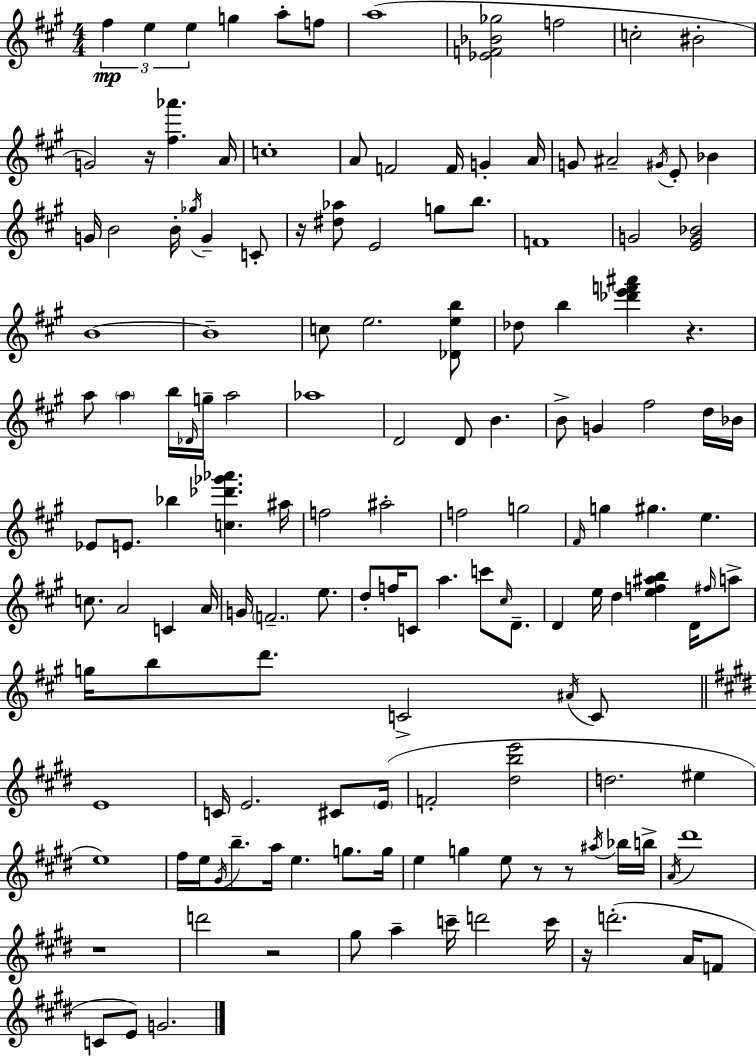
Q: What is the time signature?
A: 4/4